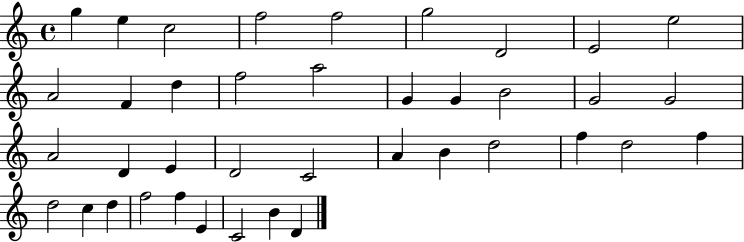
{
  \clef treble
  \time 4/4
  \defaultTimeSignature
  \key c \major
  g''4 e''4 c''2 | f''2 f''2 | g''2 d'2 | e'2 e''2 | \break a'2 f'4 d''4 | f''2 a''2 | g'4 g'4 b'2 | g'2 g'2 | \break a'2 d'4 e'4 | d'2 c'2 | a'4 b'4 d''2 | f''4 d''2 f''4 | \break d''2 c''4 d''4 | f''2 f''4 e'4 | c'2 b'4 d'4 | \bar "|."
}